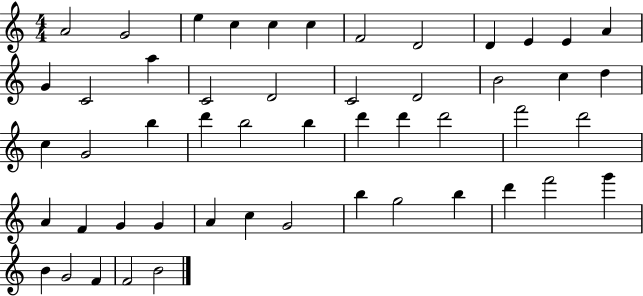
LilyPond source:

{
  \clef treble
  \numericTimeSignature
  \time 4/4
  \key c \major
  a'2 g'2 | e''4 c''4 c''4 c''4 | f'2 d'2 | d'4 e'4 e'4 a'4 | \break g'4 c'2 a''4 | c'2 d'2 | c'2 d'2 | b'2 c''4 d''4 | \break c''4 g'2 b''4 | d'''4 b''2 b''4 | d'''4 d'''4 d'''2 | f'''2 d'''2 | \break a'4 f'4 g'4 g'4 | a'4 c''4 g'2 | b''4 g''2 b''4 | d'''4 f'''2 g'''4 | \break b'4 g'2 f'4 | f'2 b'2 | \bar "|."
}